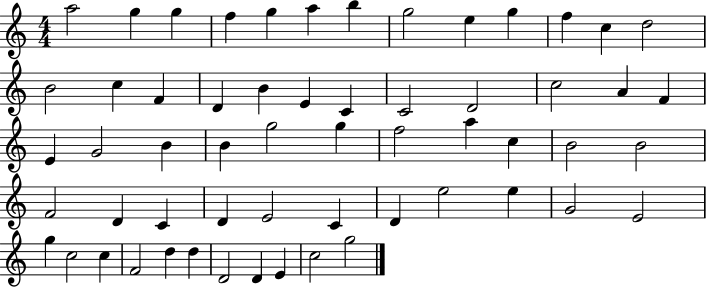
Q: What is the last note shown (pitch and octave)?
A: G5